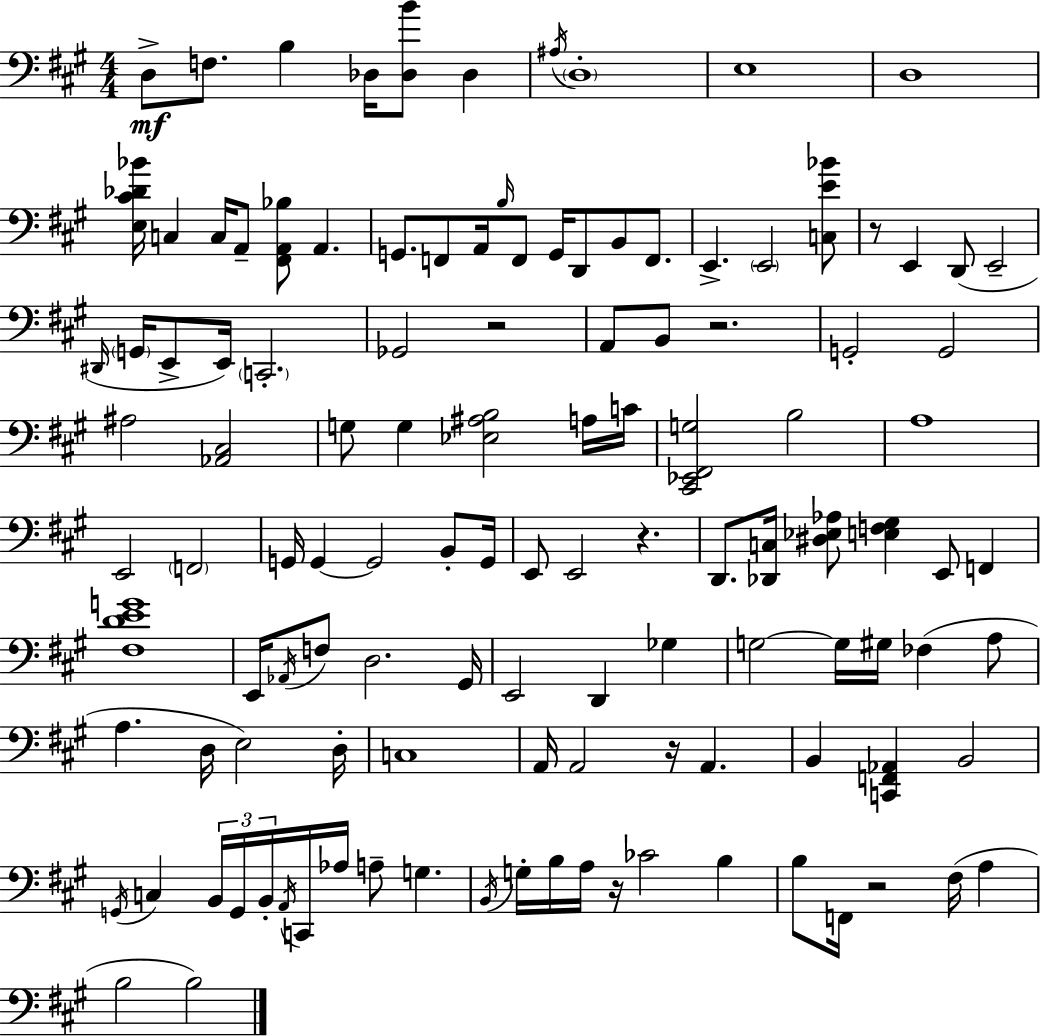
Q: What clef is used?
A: bass